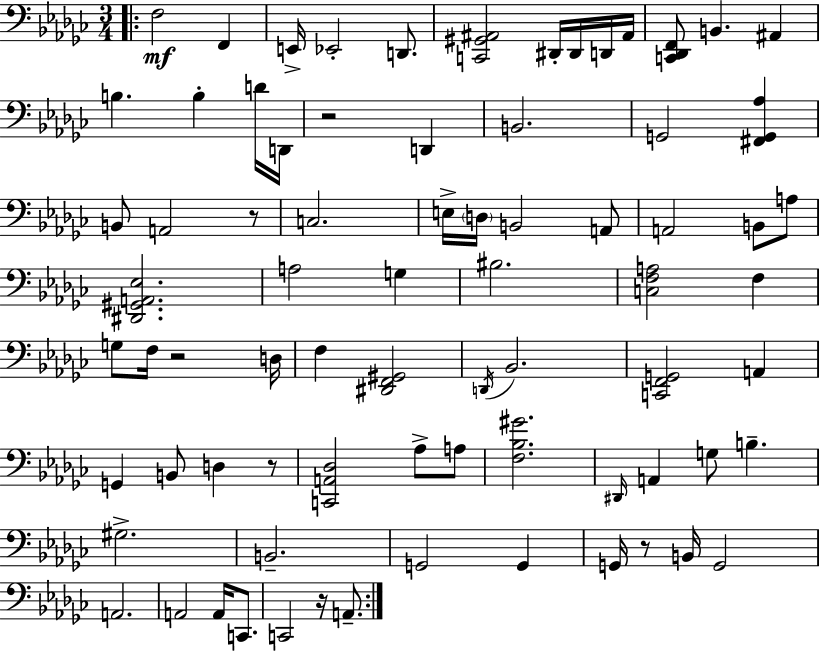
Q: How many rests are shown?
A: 6